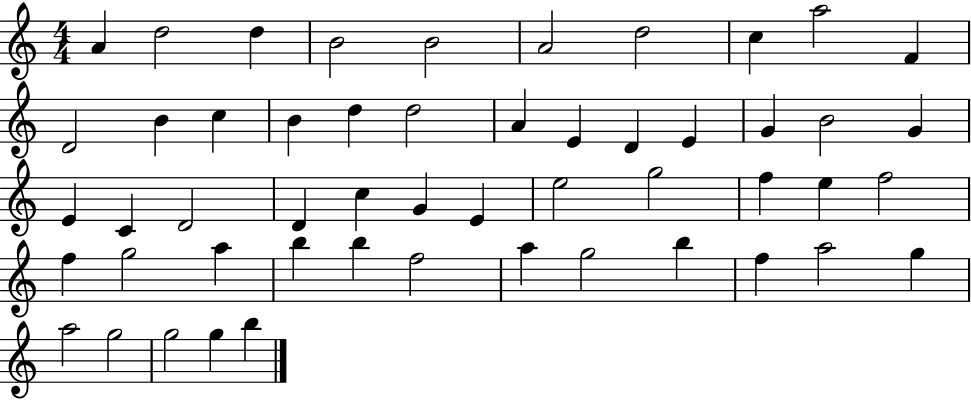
{
  \clef treble
  \numericTimeSignature
  \time 4/4
  \key c \major
  a'4 d''2 d''4 | b'2 b'2 | a'2 d''2 | c''4 a''2 f'4 | \break d'2 b'4 c''4 | b'4 d''4 d''2 | a'4 e'4 d'4 e'4 | g'4 b'2 g'4 | \break e'4 c'4 d'2 | d'4 c''4 g'4 e'4 | e''2 g''2 | f''4 e''4 f''2 | \break f''4 g''2 a''4 | b''4 b''4 f''2 | a''4 g''2 b''4 | f''4 a''2 g''4 | \break a''2 g''2 | g''2 g''4 b''4 | \bar "|."
}